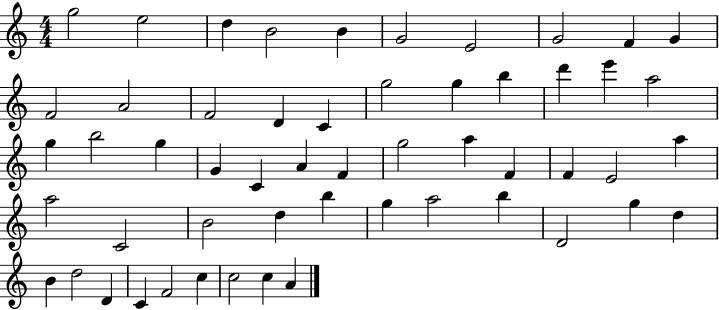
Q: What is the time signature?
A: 4/4